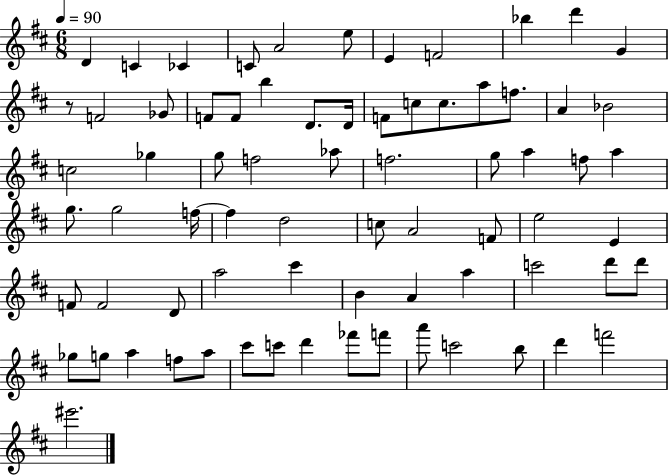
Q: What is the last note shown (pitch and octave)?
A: E#6